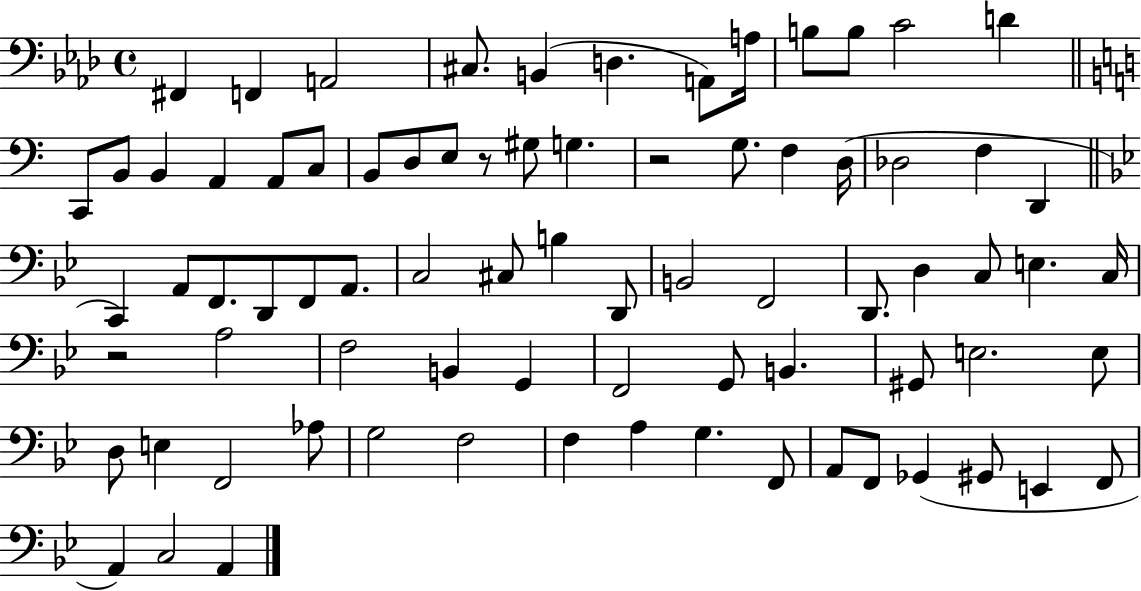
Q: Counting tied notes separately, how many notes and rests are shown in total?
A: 78